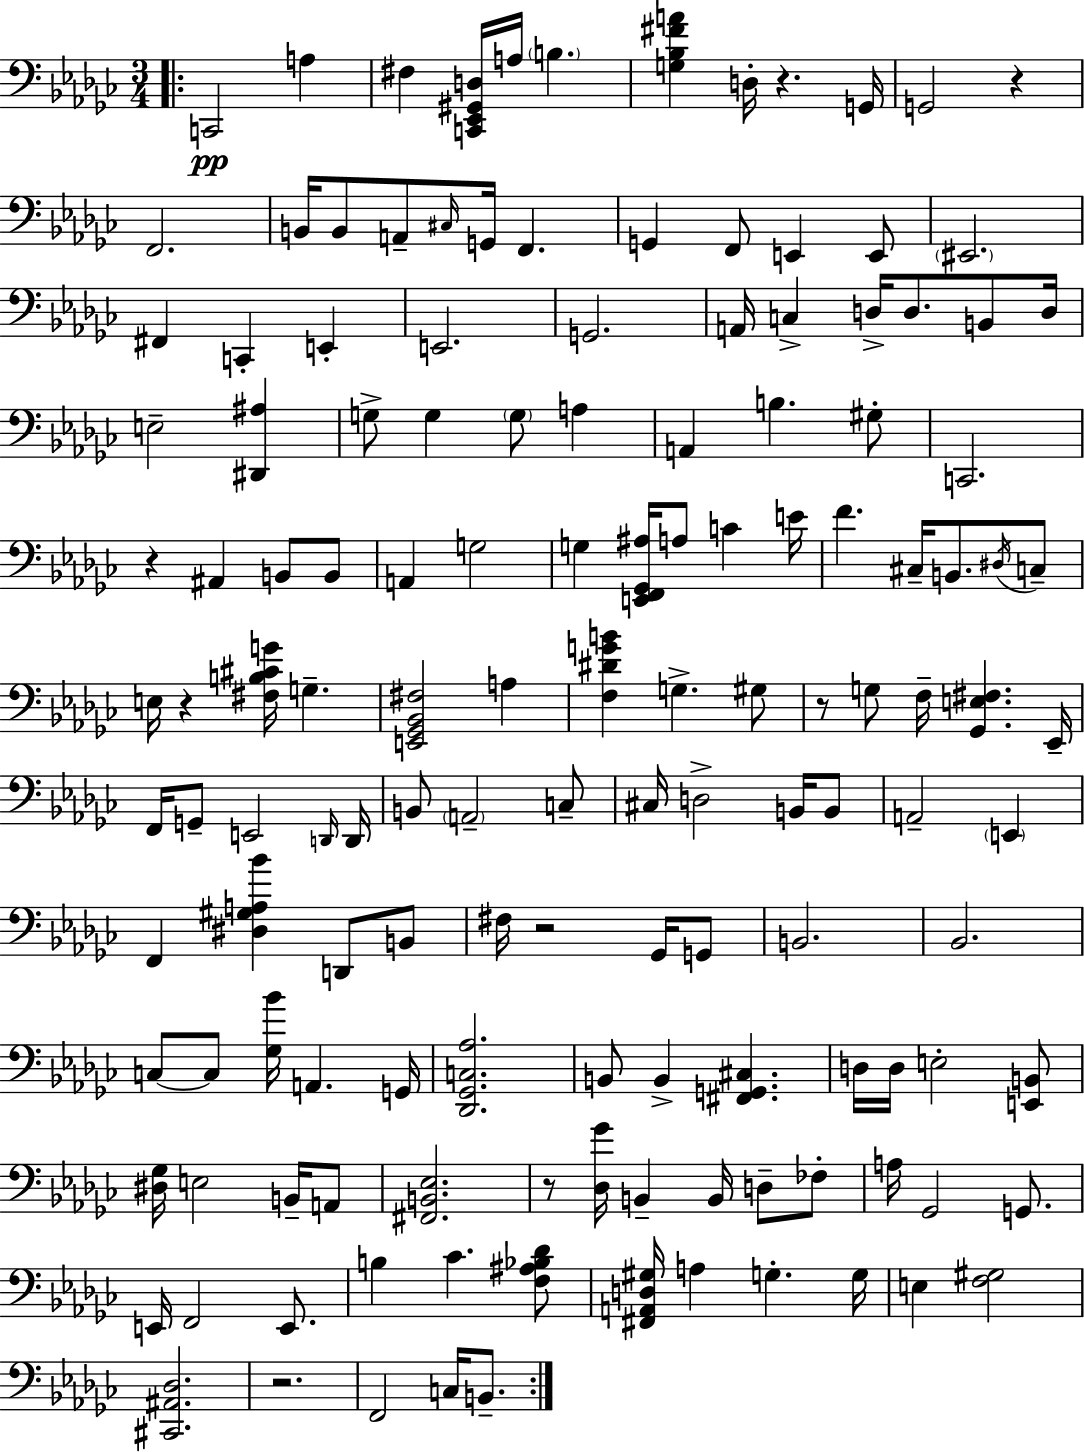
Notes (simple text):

C2/h A3/q F#3/q [C2,Eb2,G#2,D3]/s A3/s B3/q. [G3,Bb3,F#4,A4]/q D3/s R/q. G2/s G2/h R/q F2/h. B2/s B2/e A2/e {C#3/s} G2/s F2/q. G2/q F2/e E2/q E2/e E#2/h. F#2/q C2/q E2/q E2/h. G2/h. A2/s C3/q D3/s D3/e. B2/e D3/s E3/h [D#2,A#3]/q G3/e G3/q G3/e A3/q A2/q B3/q. G#3/e C2/h. R/q A#2/q B2/e B2/e A2/q G3/h G3/q [E2,F2,Gb2,A#3]/s A3/e C4/q E4/s F4/q. C#3/s B2/e. {D#3/s} C3/e E3/s R/q [F#3,B3,C#4,G4]/s G3/q. [E2,Gb2,Bb2,F#3]/h A3/q [F3,D#4,G4,B4]/q G3/q. G#3/e R/e G3/e F3/s [Gb2,E3,F#3]/q. Eb2/s F2/s G2/e E2/h {D2/s} D2/s B2/e A2/h C3/e C#3/s D3/h B2/s B2/e A2/h E2/q F2/q [D#3,G#3,A3,Bb4]/q D2/e B2/e F#3/s R/h Gb2/s G2/e B2/h. Bb2/h. C3/e C3/e [Gb3,Bb4]/s A2/q. G2/s [Db2,Gb2,C3,Ab3]/h. B2/e B2/q [F#2,G2,C#3]/q. D3/s D3/s E3/h [E2,B2]/e [D#3,Gb3]/s E3/h B2/s A2/e [F#2,B2,Eb3]/h. R/e [Db3,Gb4]/s B2/q B2/s D3/e Fb3/e A3/s Gb2/h G2/e. E2/s F2/h E2/e. B3/q Cb4/q. [F3,A#3,Bb3,Db4]/e [F#2,A2,D3,G#3]/s A3/q G3/q. G3/s E3/q [F3,G#3]/h [C#2,A#2,Db3]/h. R/h. F2/h C3/s B2/e.